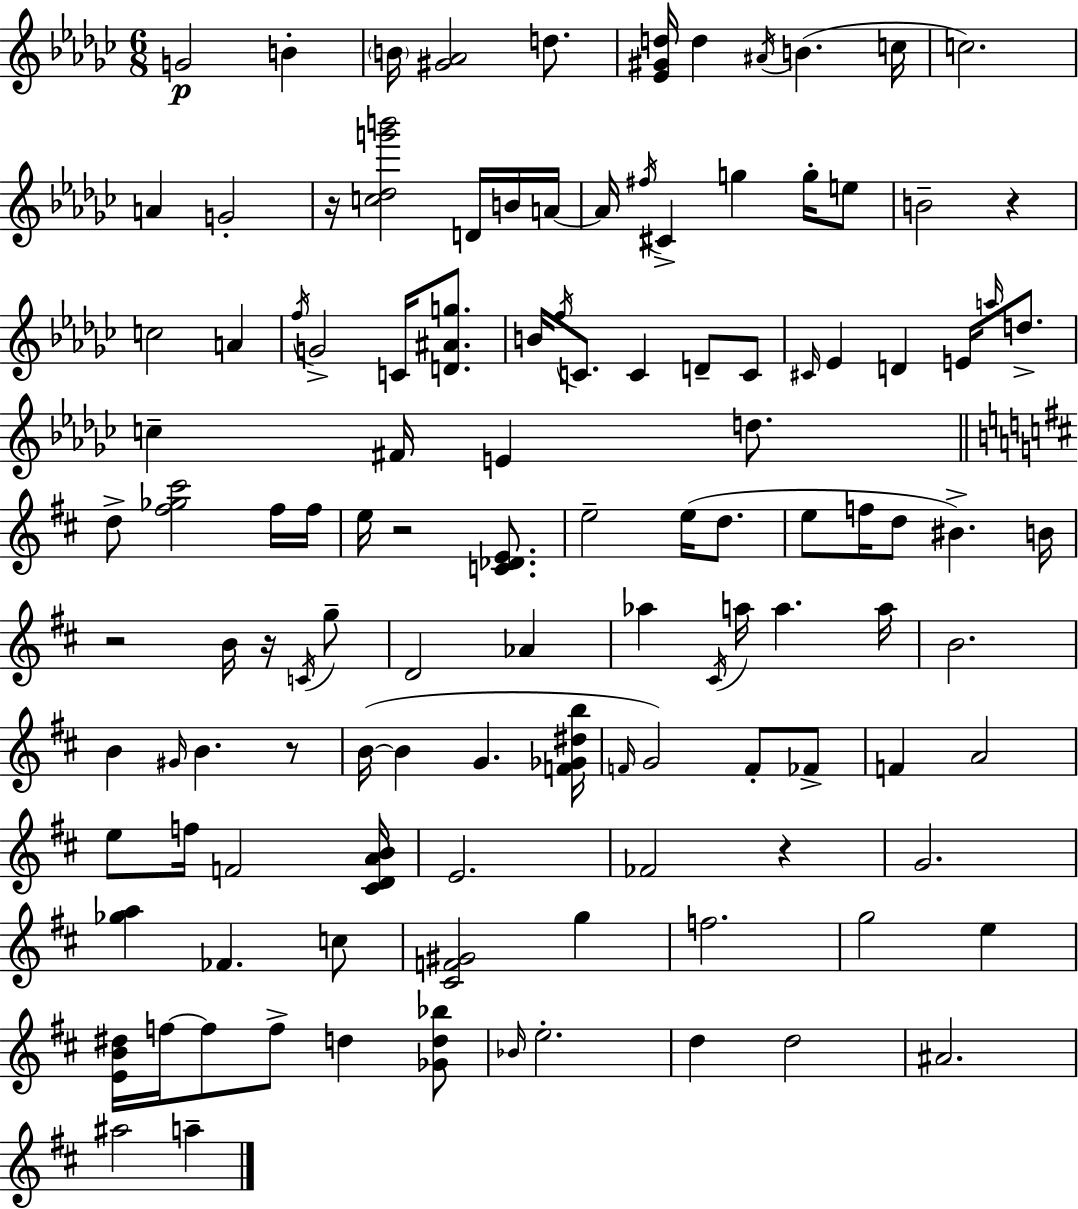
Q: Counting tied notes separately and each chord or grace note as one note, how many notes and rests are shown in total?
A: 119